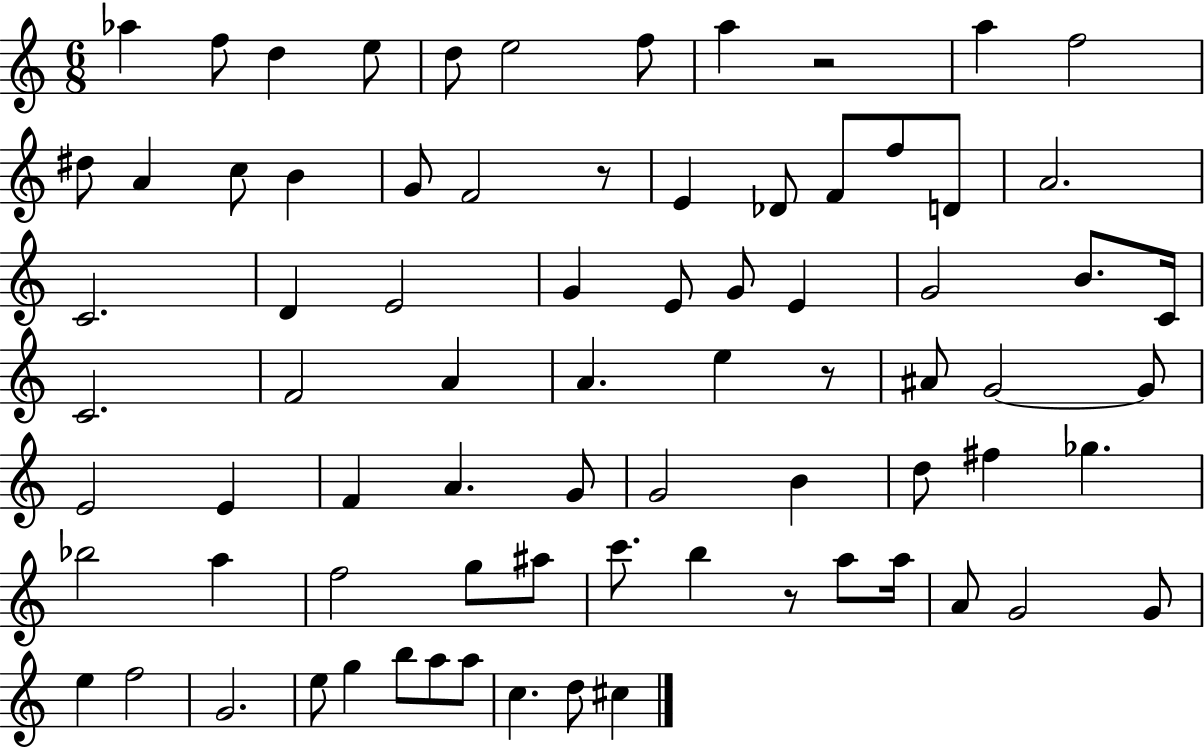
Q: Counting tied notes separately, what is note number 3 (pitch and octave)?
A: D5